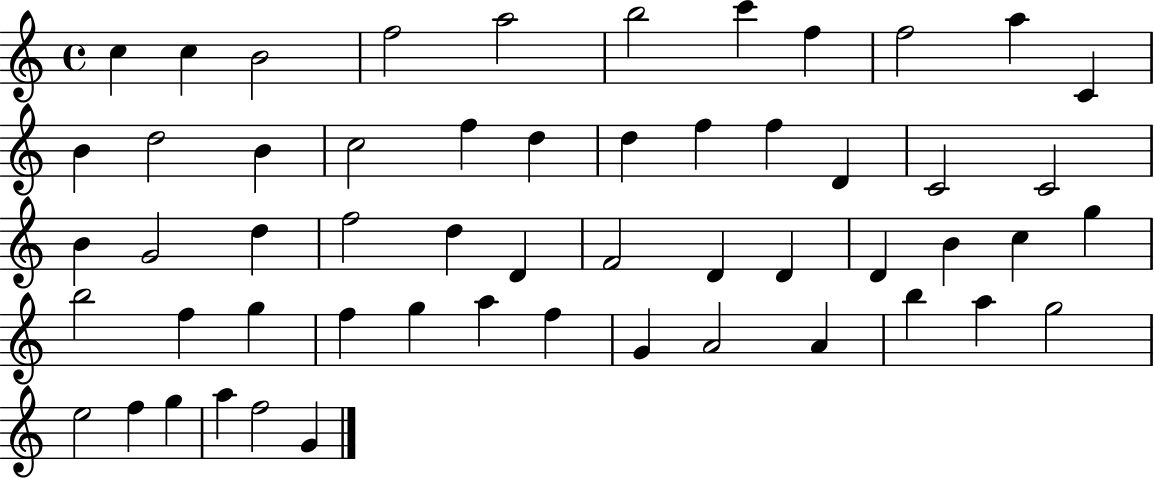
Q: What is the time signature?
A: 4/4